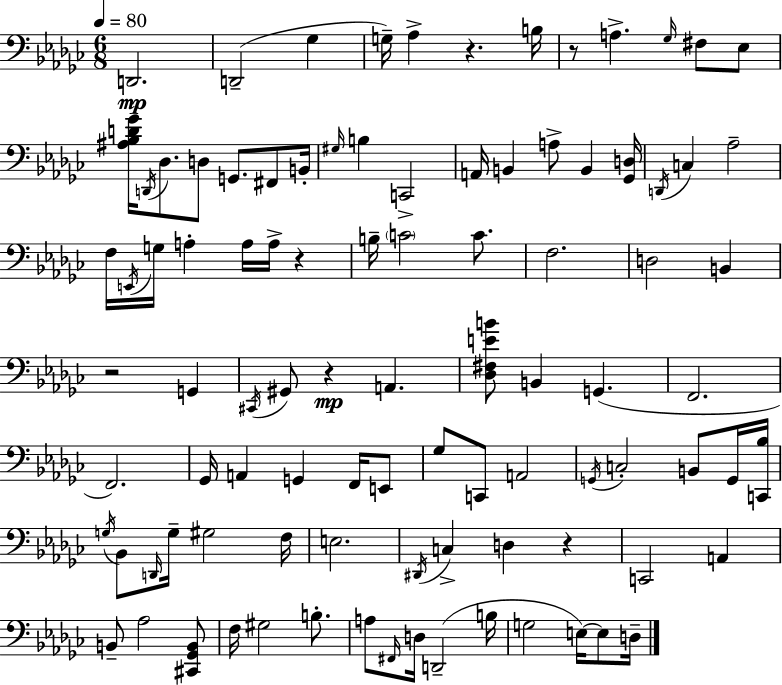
{
  \clef bass
  \numericTimeSignature
  \time 6/8
  \key ees \minor
  \tempo 4 = 80
  d,2.\mp | d,2--( ges4 | g16--) aes4-> r4. b16 | r8 a4.-> \grace { ges16 } fis8 ees8 | \break <ais bes d' ges'>16 \acciaccatura { d,16 } des8. d8 g,8. fis,8 b,16-. | \grace { gis16 } b4 c,2-> | a,16 b,4 a8-> b,4 <ges, d>16 | \acciaccatura { d,16 } c4 aes2-- | \break f16 \acciaccatura { e,16 } g16 a4-. a16 a16-> r4 | b16-- \parenthesize c'2 c'8. | f2. | d2 b,4 | \break r2 g,4 | \acciaccatura { cis,16 } gis,8 r4\mp a,4. | <des fis e' b'>8 b,4 g,4.( | f,2. | \break f,2.) | ges,16 a,4 g,4 f,16 e,8 | ges8 c,8 a,2 | \acciaccatura { g,16 } c2-. b,8 g,16 <c, bes>16 | \break \acciaccatura { g16 } bes,8 \grace { d,16 } g16-- gis2 f16 | e2. | \acciaccatura { dis,16 } c4-> d4 r4 | c,2 a,4 | \break b,8-- aes2 <cis, ges, b,>8 | f16 gis2 b8.-. | a8 \grace { fis,16 } d16 d,2--( b16 | g2 e16~) e8 d16-- | \break \bar "|."
}